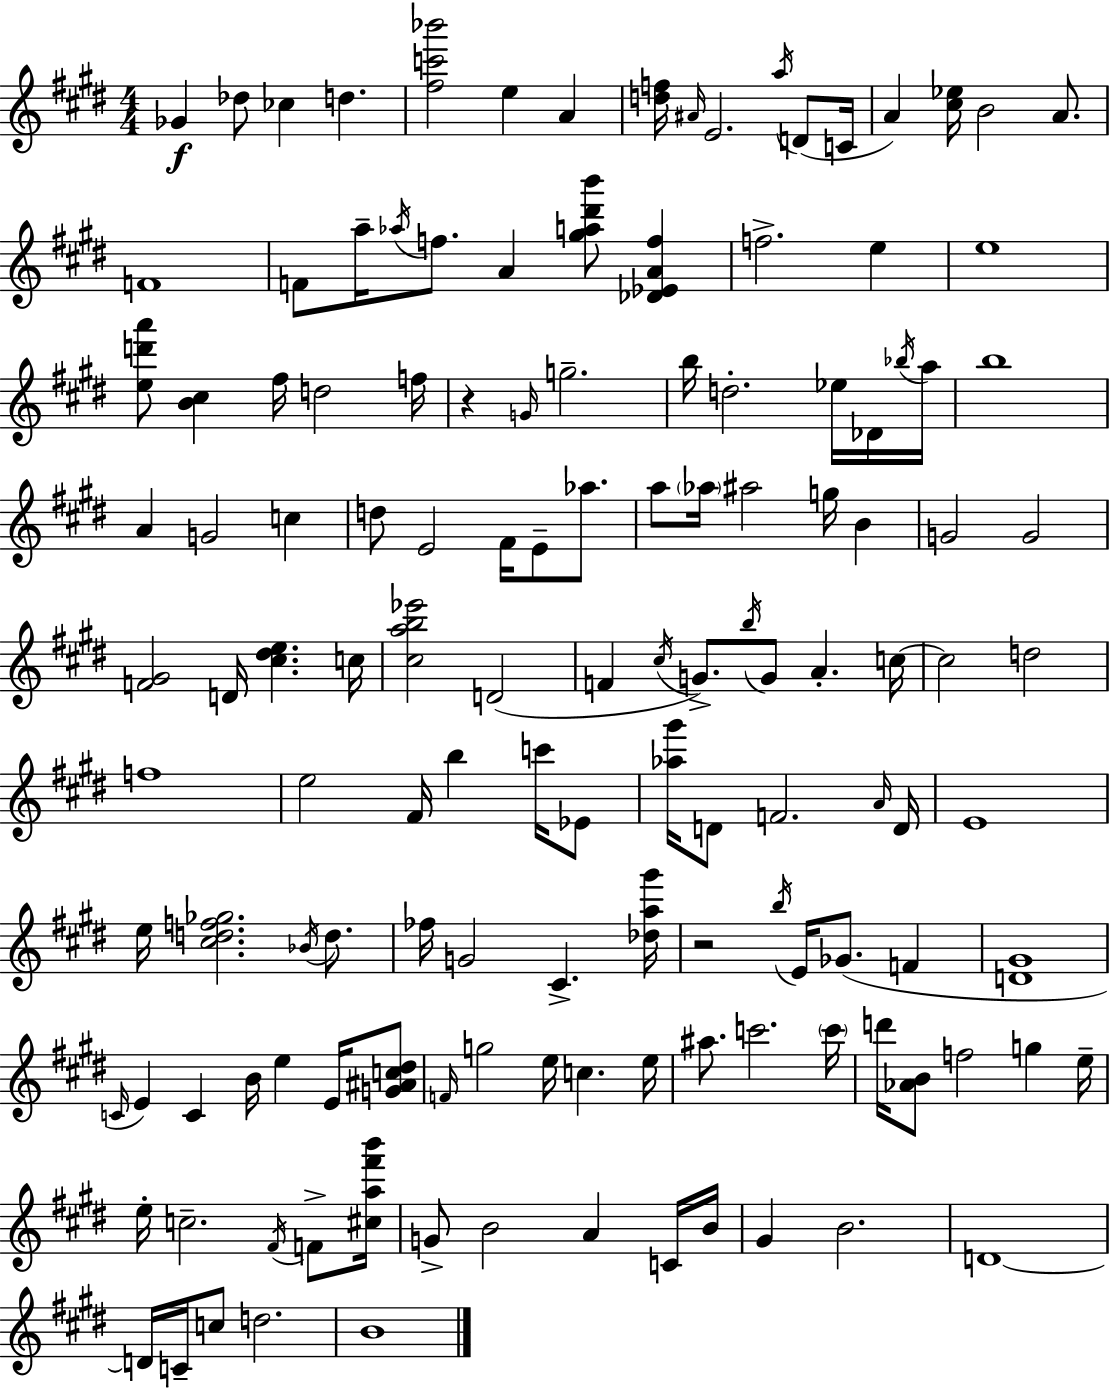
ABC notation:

X:1
T:
M:4/4
L:1/8
K:E
!f!_G2 _d _c2 =d3 | [f=c'_b']4 e2 A2 | [=d=f]/2 {^A/2} E6 {/=a/2} (=D =C/2 | A2) [c_e]/2 B4 A3/2 |
=F8 | =F !tenuto!a/2 {/_a/2} =f3/2 =A2 [g=ad'b'] [_D_E=A=f]2 | !accent!=f6 e2 | e8 |
[e=d'a'] [Bc]2 f/2 =d4 =f/2 | z2 {=G/2} !tenuto!=g6 | b/2 .=d6 _e/2 _D/2 {/_b/2} a/2 | b8 |
A2 =G4 =c2 | =d E4 F/2 !tenuto!E _a3/2 | a _a/2 ^a4 =g/2 B2 | =G4 =G4 |
[=FG]4 =D/2 [c^de]3 =c/2 | [cab_e']4 (=D4 | =F2 {/c/2} !accent!=G3/2) {/b/2} =G .A3 =c/2- | =c4 =d4 |
=f8 | e4 F/2 b2 =c'/2 _E | [_ag']/2 =D =F6 {=A/2} =D/2 | E8 |
e/2 [c=d=f_g]6 {/_B/2} =d3/2 | _f/2 =G4 !accent!C3 [_da^g']/2 | z4 {/b/2} E/2 (_G3/2 =F2 | [=DG]8 |
{=C/2} E2) =C2 B/2 e2 E/2 [=G^A=cd] | {=F/2} =g4 e/2 =c3 e/2 | ^a3/2 =c'6 =c'/2 | =d'/2 [_AB] =f4 =g2 !tenuto!e/2 |
.e/2 !tenuto!=c6 {/F/2} !accent!=F [^ca^f'b']/2 | !accent!=G B4 A2 =C/2 B/2 | G2 B6 | =D8- |
=D/2 !tenuto!=C/2 =c =d6 | B8 |]